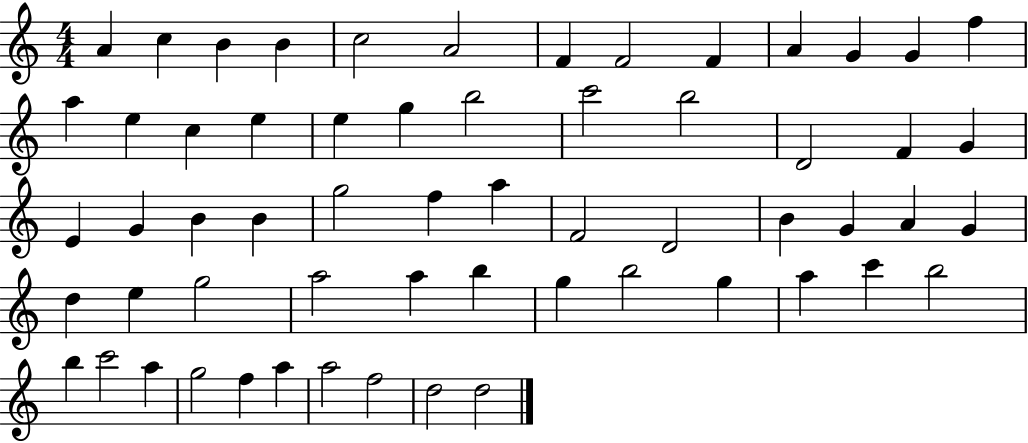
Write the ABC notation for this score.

X:1
T:
M:4/4
L:1/8
K:C
A2 c2 B2 B2 | c4 A4 | F2 F4 F2 | A2 G2 G2 f2 |
a2 e2 c2 e2 | e2 g2 b4 | c'4 b4 | D4 F2 G2 |
E2 G2 B2 B2 | g4 f2 a2 | F4 D4 | B2 G2 A2 G2 |
d2 e2 g4 | a4 a2 b2 | g2 b4 g2 | a2 c'2 b4 |
b2 c'4 a2 | g4 f2 a2 | a4 f4 | d4 d4 |]